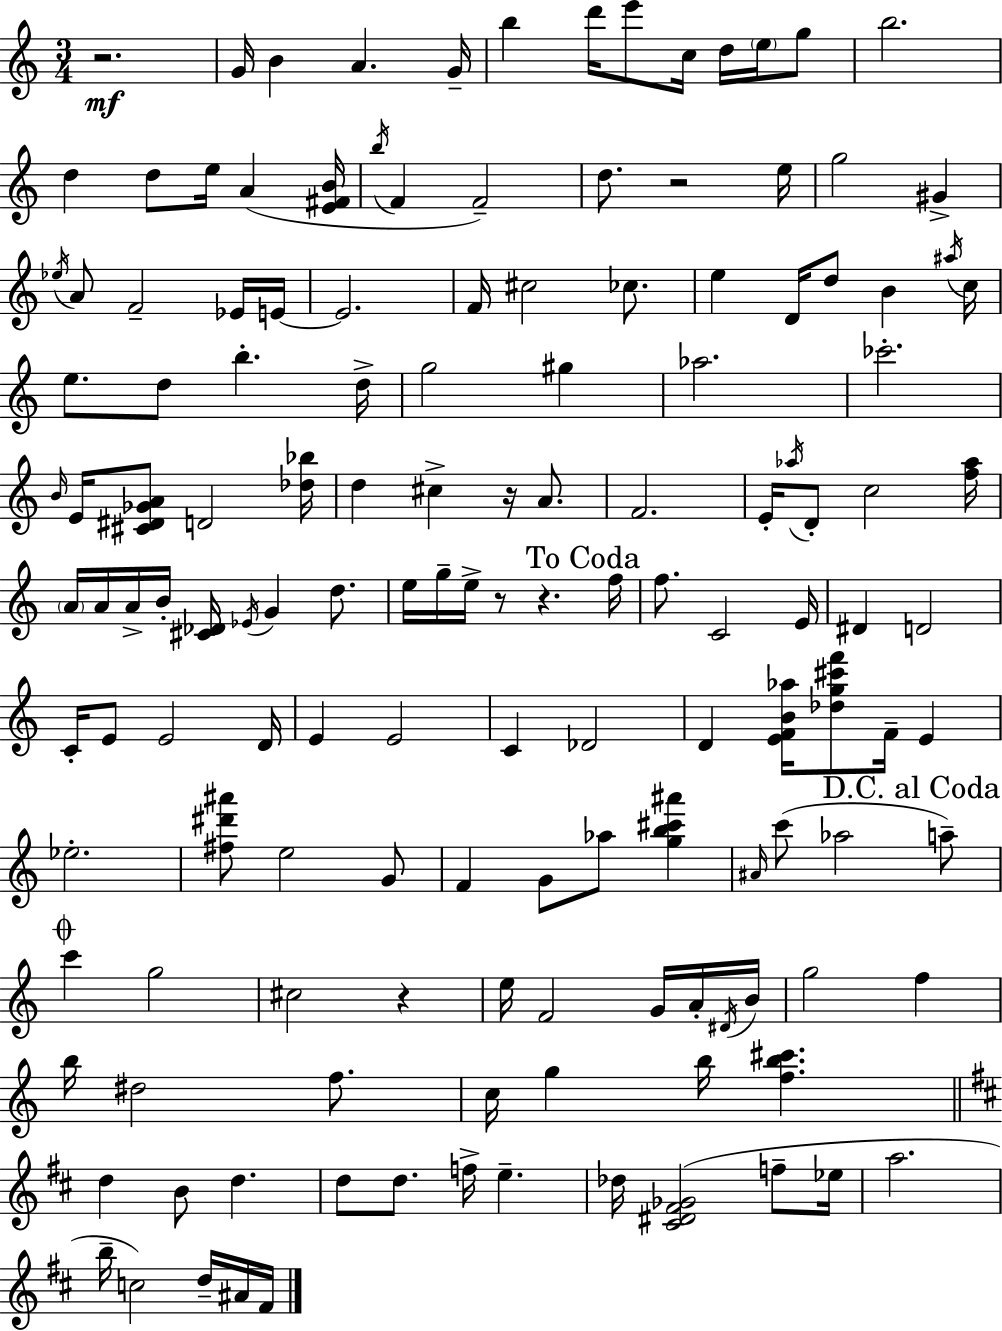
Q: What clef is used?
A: treble